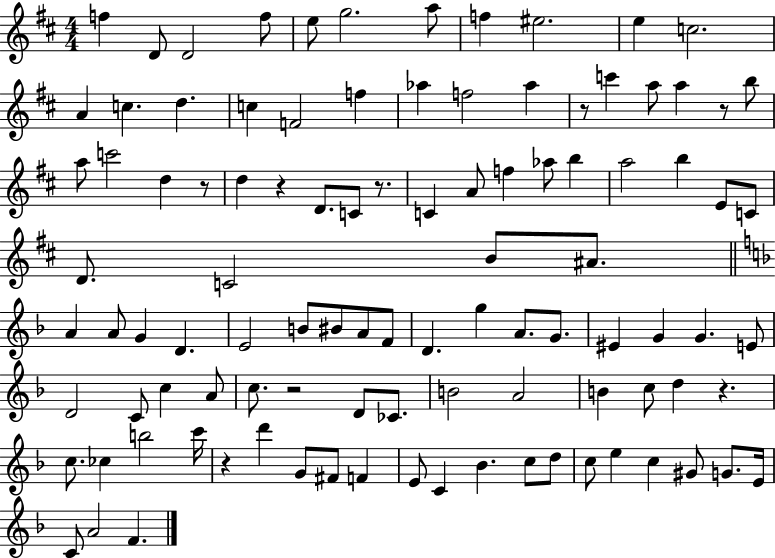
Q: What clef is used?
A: treble